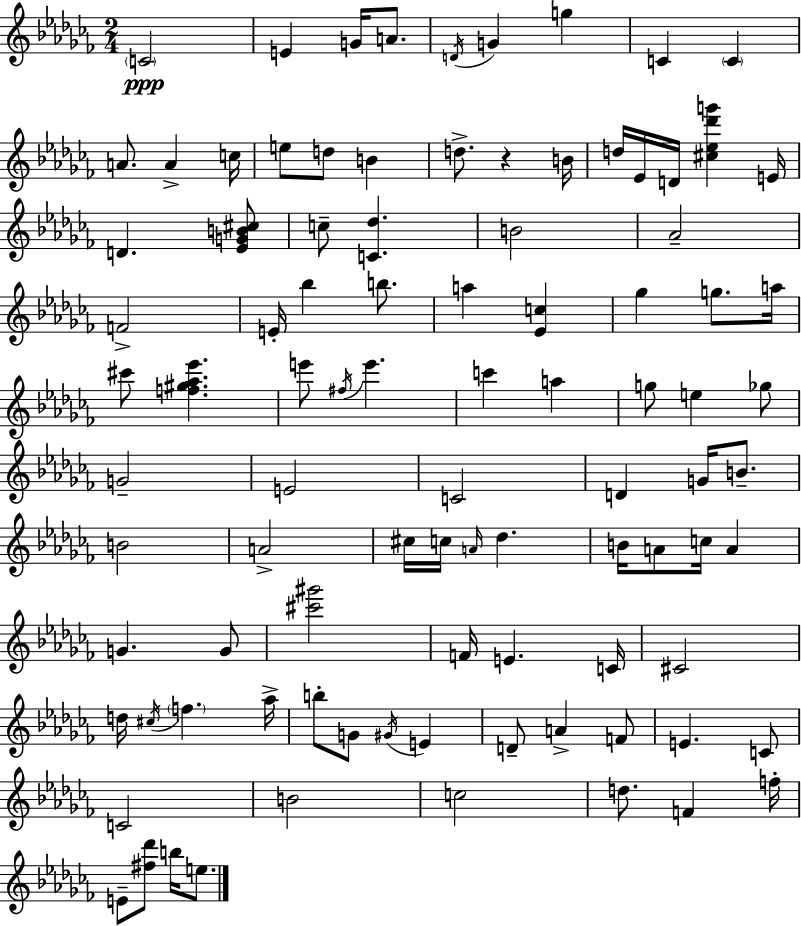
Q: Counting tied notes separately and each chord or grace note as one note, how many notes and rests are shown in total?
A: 94